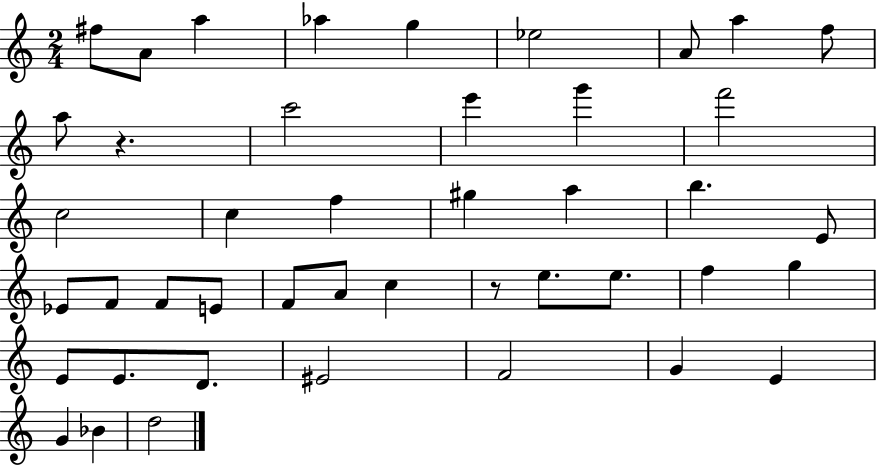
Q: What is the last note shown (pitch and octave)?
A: D5